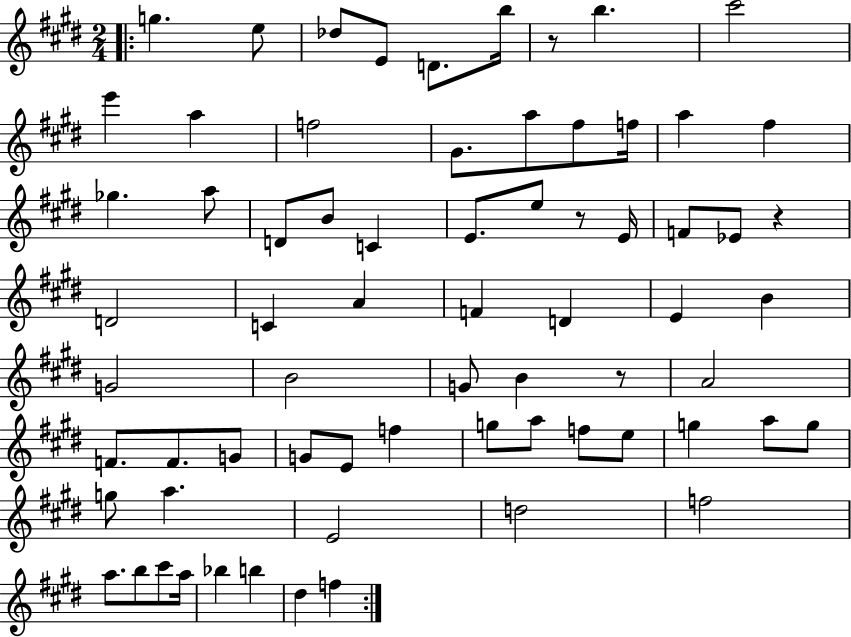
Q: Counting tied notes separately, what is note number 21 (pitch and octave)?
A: B4